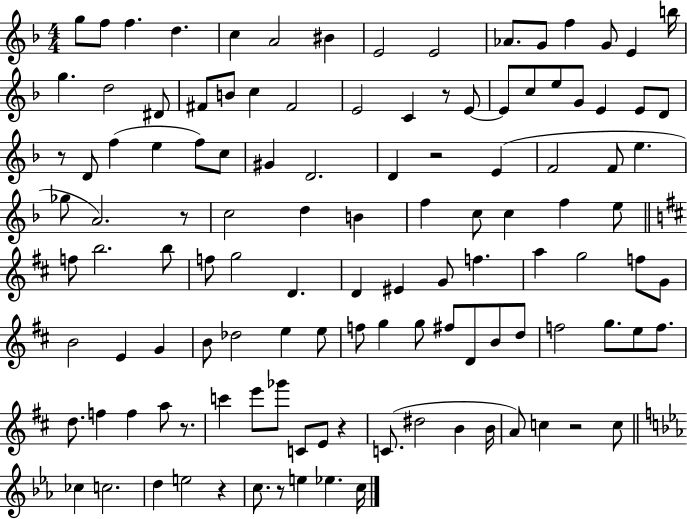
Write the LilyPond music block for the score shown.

{
  \clef treble
  \numericTimeSignature
  \time 4/4
  \key f \major
  g''8 f''8 f''4. d''4. | c''4 a'2 bis'4 | e'2 e'2 | aes'8. g'8 f''4 g'8 e'4 b''16 | \break g''4. d''2 dis'8 | fis'8 b'8 c''4 fis'2 | e'2 c'4 r8 e'8~ | e'8 c''8 e''8 g'8 e'4 e'8 d'8 | \break r8 d'8 f''4( e''4 f''8) c''8 | gis'4 d'2. | d'4 r2 e'4( | f'2 f'8 e''4. | \break ges''8 a'2.) r8 | c''2 d''4 b'4 | f''4 c''8 c''4 f''4 e''8 | \bar "||" \break \key d \major f''8 b''2. b''8 | f''8 g''2 d'4. | d'4 eis'4 g'8 f''4. | a''4 g''2 f''8 g'8 | \break b'2 e'4 g'4 | b'8 des''2 e''4 e''8 | f''8 g''4 g''8 fis''8 d'8 b'8 d''8 | f''2 g''8. e''8 f''8. | \break d''8. f''4 f''4 a''8 r8. | c'''4 e'''8 ges'''8 c'8 e'8 r4 | c'8.( dis''2 b'4 b'16 | a'8) c''4 r2 c''8 | \break \bar "||" \break \key c \minor ces''4 c''2. | d''4 e''2 r4 | c''8. r8 e''4 ees''4. c''16 | \bar "|."
}